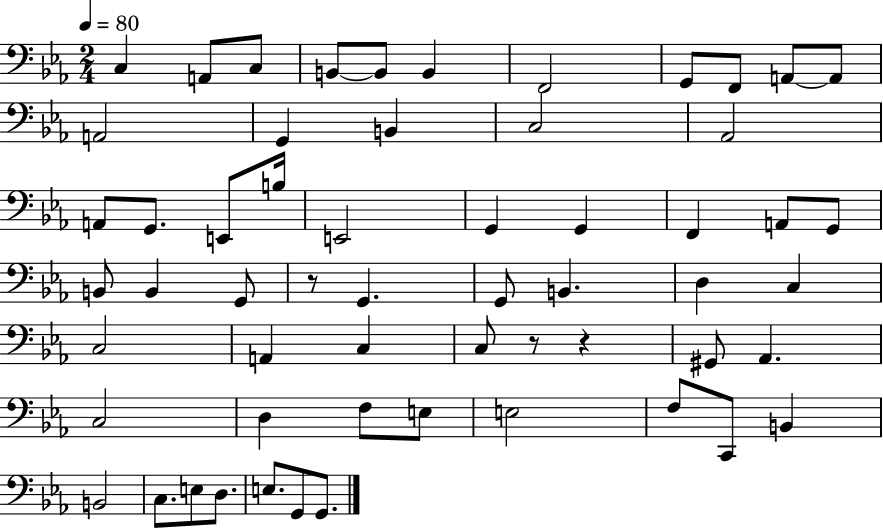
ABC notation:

X:1
T:
M:2/4
L:1/8
Q:1/4=80
K:Eb clef=bass
C,2 =A,, C, | =B,,- =B,, =B,,2 | F,,4 | G,, F,, =A,,- =A,, |
=A,,4 | G,,2 =B,,2 | C,4 | A,,4 |
=A,, G,,3/2 =E,, =B,/2 | =E,,4 | G,,2 G,,2 | F,,2 =A,, G,, |
=B,, =B,,2 G,, | z G,,3 | G,, =B,,3 | D,2 C,2 |
C,4 | =A,,2 C,2 | C, z z2 | ^G,, A,,3 |
C,4 | D,2 F, =E, | =E,4 | F, C,, =B,,2 |
=B,,4 | C,3/2 =E, D,3/2 | =E,3/2 G,, G,,3/2 |]